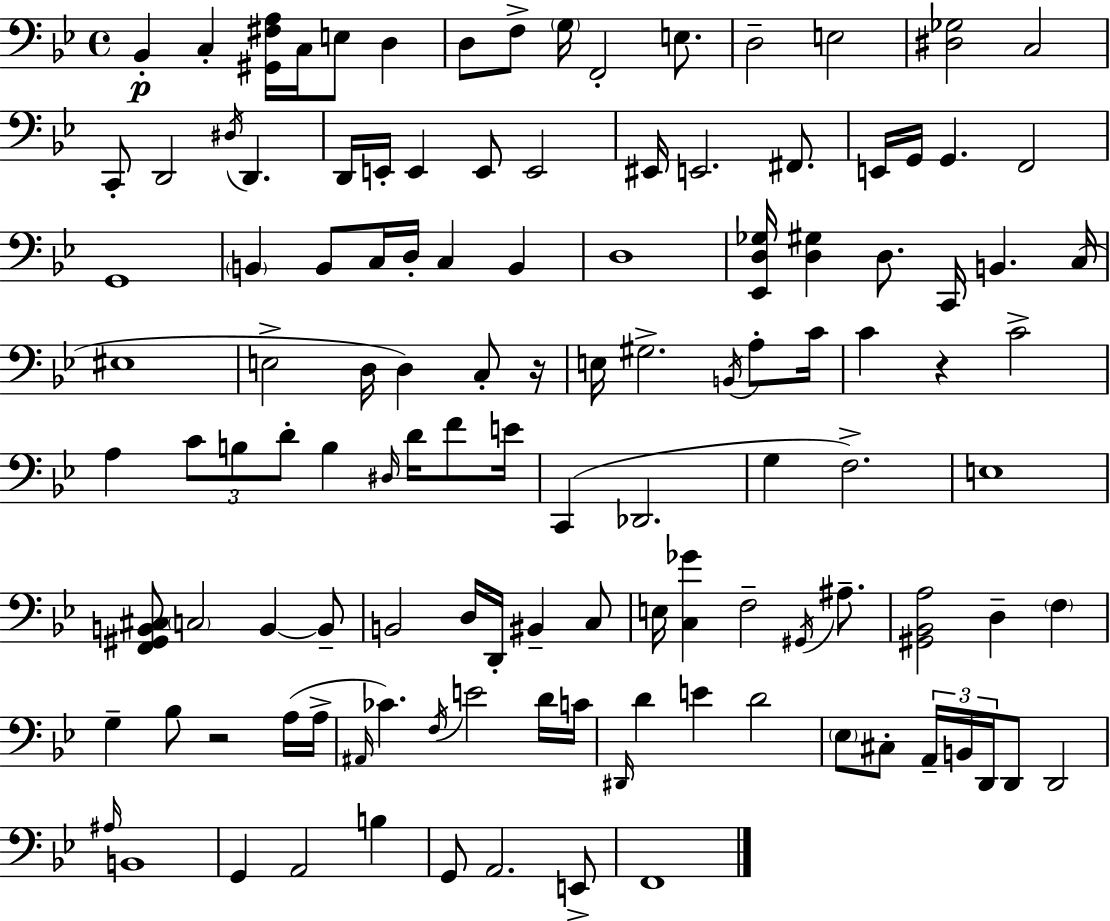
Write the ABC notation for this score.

X:1
T:
M:C
L:1/8
K:Bb clef=bass
!p!.B,,2 .C,2 [^G,,^F,A,]/2 C,/2 =E, D,2 | D, !accent!F, G,/2 .F,,4 =E,3/2 | !tenuto!D,4 =E,4 | [^D,_G,]4 C,4 |
.C,, D,,4 {/^D,/2} =D,,3 | D,,/2 .=E,,/2 =E,,2 =E,, =E,,4 | ^E,,/2 =E,,6 ^F,,3/2 | =E,,/2 G,,/2 G,,3 F,,4 |
G,,8 | =B,,2 =B,, C,/2 .D,/2 C,2 =B,,2 | D,8 | [E,,D,_G,]/2 [D,^G,]2 D,3/2 C,,/2 =B,,3 (C,/2 |
^E,8 | !accent!=E,4 D,/2 D,2) .C, z/2 | =E,/2 !accent!^G,6 {/=B,,/2} .A, C/2 | C2 z2 !accent!C4 |
A,2 (3C =B, .D =B,2 {^D,/2} =D/2 F =E/2 | (C,,2 _D,,6 | G,2 !accent!F,6) | =E,8 |
[F,,^G,,=B,,^C,] =C,4 =B,,2- !tenuto!=B,, | =B,,4 D,/2 .D,,/2 !tenuto!^B,,2 C, | =E,/2 [C,_G]2 !tenuto!F,4 {/^G,,/2} !tenuto!^A,3/2 | [^G,,B,,A,]4 !tenuto!D,2 F,2 |
!tenuto!G,2 B, z4 (A,/2 !accent!A,/2 | {^A,,/2} _C3) {/F,/2} =E4 D/2 =C/2 | {^D,,/2} =D2 =E2 =D4 | E, .^C, (3!tenuto!A,,/2 =B,,/2 D,,/2 D,, D,,4 |
{^A,/2} =B,,8 | G,,2 A,,4 =B,2 | G,, A,,6 !accent!=E,, | F,,8 |]